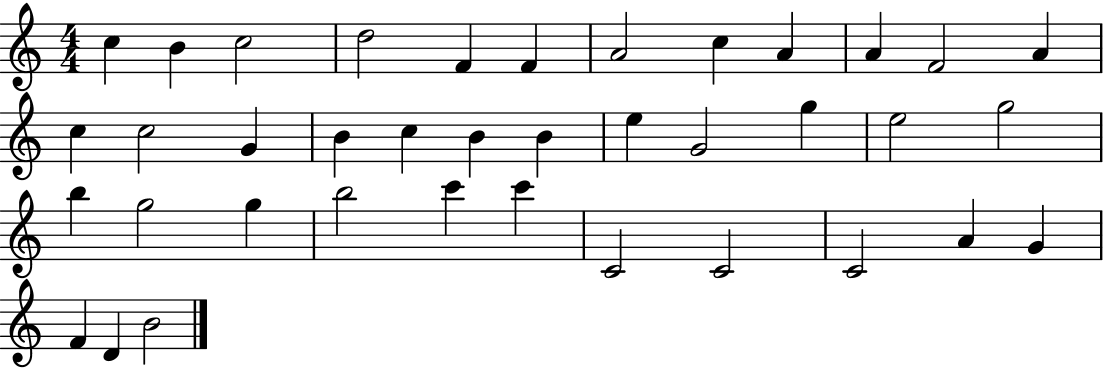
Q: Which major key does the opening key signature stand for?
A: C major